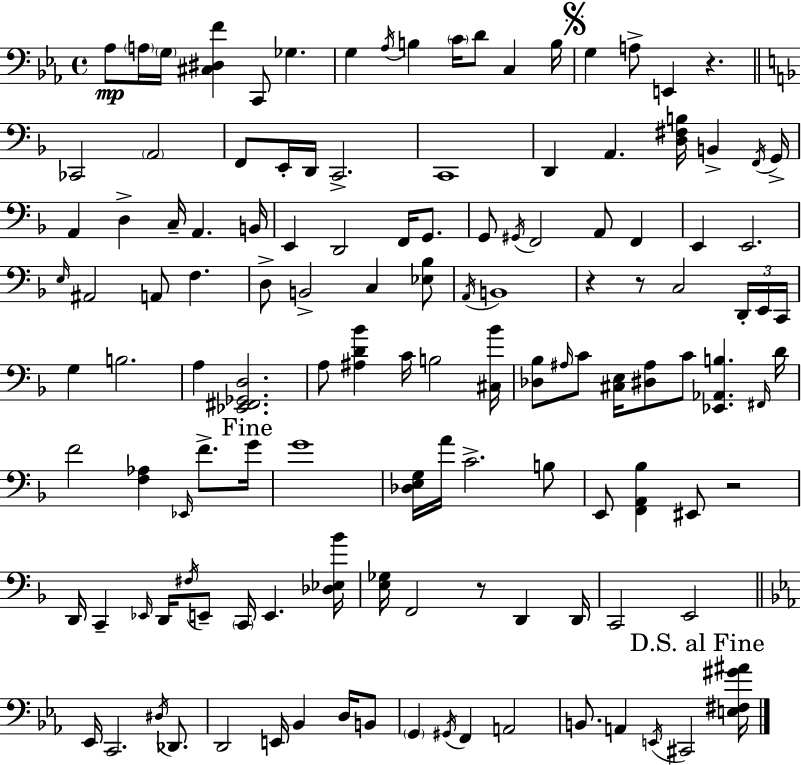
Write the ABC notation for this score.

X:1
T:
M:C
L:1/8
K:Cm clef=bass
!mp!A, =A,/2 G,/2 [^C,^D,F]2 =C,, _G,3 | G,2 {/A,/2} =B,2 C/2 D C,2 =B,/2 !segno!| G,2 !accent!=A, =E,,2 z3 ||
K:F clef=bass
_C,,4 A,,4 | F,, .E,,/2 D,,/2 !accent!C,,6 | C,,8 | D,,2 A,,3 [D,^F,=B,]/2 !accent!=B,,2 {/=F,,/2} !accent!G,,/2 |
A,,2 !accent!D,2 !tenuto!C,/2 A,,3 =B,,/2 | E,,2 D,,4 F,,/2 G,,3/2 | G,, {/^G,,/2} F,,4 A,, F,,2 | E,,2 E,,6 |
{E,/2} ^A,,4 =A,, F,3 | !accent!D, !accent!=B,,4 C,2 [_E,_B,] | {/A,,/2} =B,,8 | z2 z C,4 (3.D,,/2 E,,/2 C,,/2 |
G,2 =B,6 | A,2 [_E,,^F,,_G,,D,]6 | A, [^A,DB]2 C/2 =B,4 [^C,_B]/2 | [_D,B,] {^A,/2} C [^C,E,]/2 [^D,^A,] =C [_E,,_A,,=B,]3 {^F,,/2} =D/2 |
F4 [F,_A,]2 {_E,,/2} !accent!F3/2 G/2 "^Fine"| G8 | [_D,E,G,]/2 A/2 !accent!C6 =B, | E,, [F,,A,,B,]2 ^E,, z4 |
D,,/2 !tenuto!C,,2 {_E,,/2} D,,/2 {/^F,/2} !tenuto!=E,, C,,/2 =E,,3 [_D,_E,B]/2 | [E,_G,]/2 F,,4 z D,,2 D,,/2 | C,,4 E,,4 ||
K:Eb clef=bass
E,,/2 C,,6 {/^D,/2} _D,,3/2 | D,,4 =E,,/2 B,,2 D,/2 =B,, | G,,2 {/^G,,/2} F,,2 =A,,4 | =B,,3/2 =A,,2 {/=E,,/2} ^C,,4 [=E,^F,^G^A]/2 "^D.S. al Fine"|]